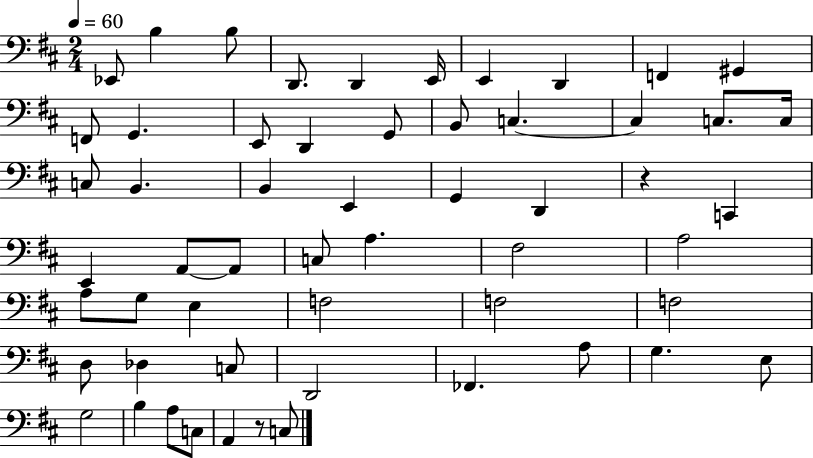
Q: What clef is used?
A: bass